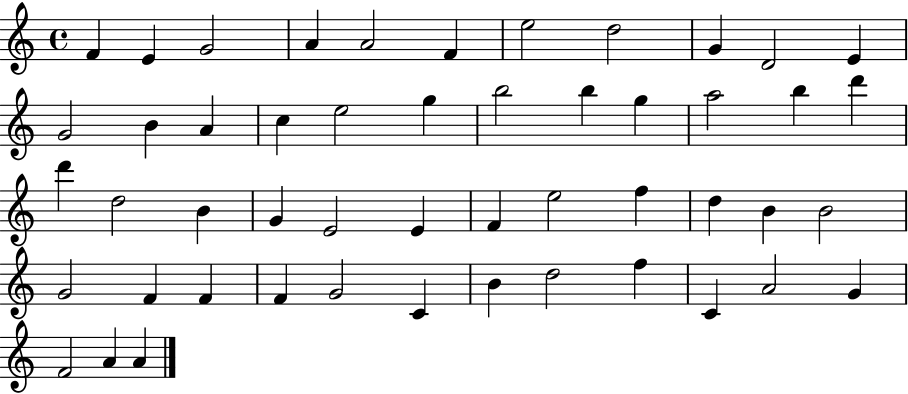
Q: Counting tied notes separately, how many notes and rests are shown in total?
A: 50